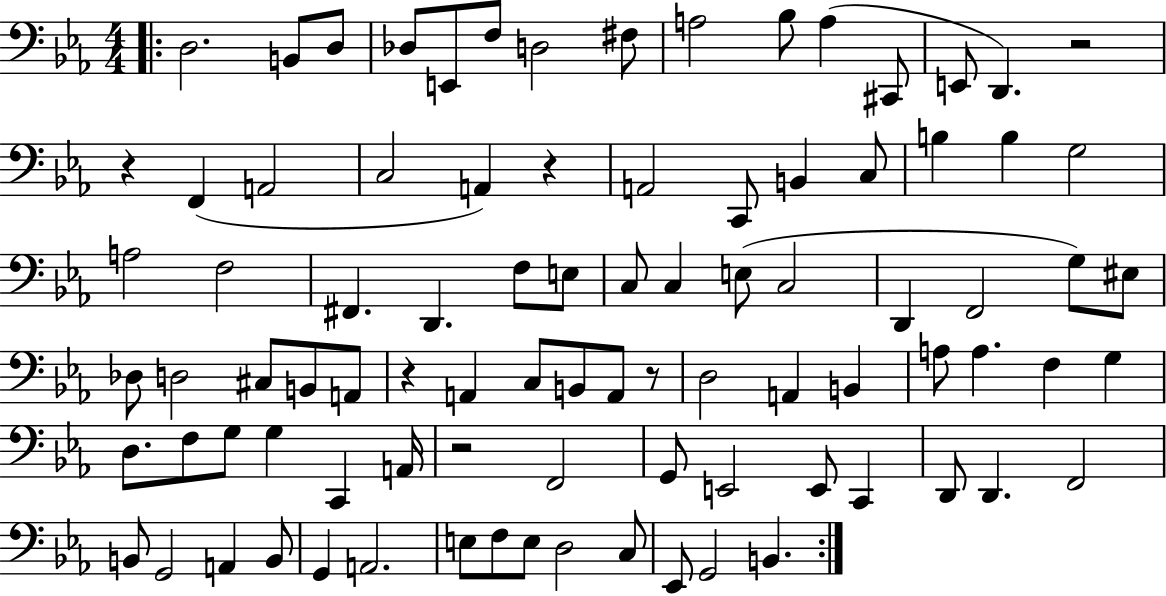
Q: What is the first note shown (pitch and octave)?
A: D3